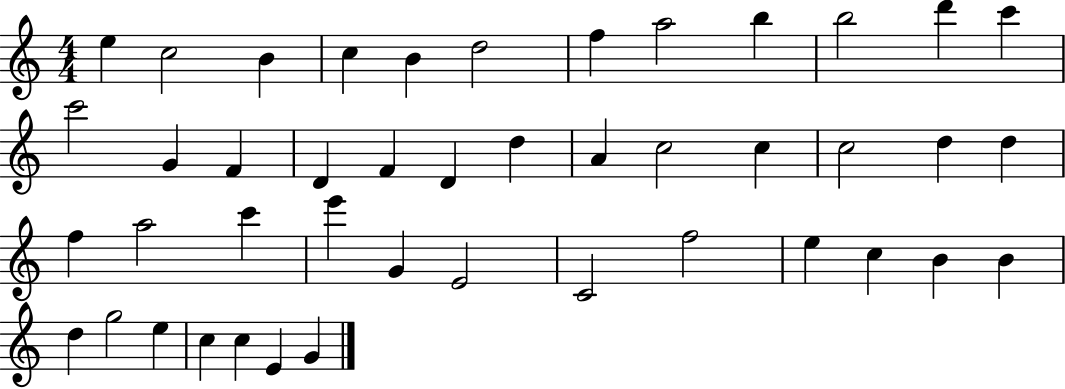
{
  \clef treble
  \numericTimeSignature
  \time 4/4
  \key c \major
  e''4 c''2 b'4 | c''4 b'4 d''2 | f''4 a''2 b''4 | b''2 d'''4 c'''4 | \break c'''2 g'4 f'4 | d'4 f'4 d'4 d''4 | a'4 c''2 c''4 | c''2 d''4 d''4 | \break f''4 a''2 c'''4 | e'''4 g'4 e'2 | c'2 f''2 | e''4 c''4 b'4 b'4 | \break d''4 g''2 e''4 | c''4 c''4 e'4 g'4 | \bar "|."
}